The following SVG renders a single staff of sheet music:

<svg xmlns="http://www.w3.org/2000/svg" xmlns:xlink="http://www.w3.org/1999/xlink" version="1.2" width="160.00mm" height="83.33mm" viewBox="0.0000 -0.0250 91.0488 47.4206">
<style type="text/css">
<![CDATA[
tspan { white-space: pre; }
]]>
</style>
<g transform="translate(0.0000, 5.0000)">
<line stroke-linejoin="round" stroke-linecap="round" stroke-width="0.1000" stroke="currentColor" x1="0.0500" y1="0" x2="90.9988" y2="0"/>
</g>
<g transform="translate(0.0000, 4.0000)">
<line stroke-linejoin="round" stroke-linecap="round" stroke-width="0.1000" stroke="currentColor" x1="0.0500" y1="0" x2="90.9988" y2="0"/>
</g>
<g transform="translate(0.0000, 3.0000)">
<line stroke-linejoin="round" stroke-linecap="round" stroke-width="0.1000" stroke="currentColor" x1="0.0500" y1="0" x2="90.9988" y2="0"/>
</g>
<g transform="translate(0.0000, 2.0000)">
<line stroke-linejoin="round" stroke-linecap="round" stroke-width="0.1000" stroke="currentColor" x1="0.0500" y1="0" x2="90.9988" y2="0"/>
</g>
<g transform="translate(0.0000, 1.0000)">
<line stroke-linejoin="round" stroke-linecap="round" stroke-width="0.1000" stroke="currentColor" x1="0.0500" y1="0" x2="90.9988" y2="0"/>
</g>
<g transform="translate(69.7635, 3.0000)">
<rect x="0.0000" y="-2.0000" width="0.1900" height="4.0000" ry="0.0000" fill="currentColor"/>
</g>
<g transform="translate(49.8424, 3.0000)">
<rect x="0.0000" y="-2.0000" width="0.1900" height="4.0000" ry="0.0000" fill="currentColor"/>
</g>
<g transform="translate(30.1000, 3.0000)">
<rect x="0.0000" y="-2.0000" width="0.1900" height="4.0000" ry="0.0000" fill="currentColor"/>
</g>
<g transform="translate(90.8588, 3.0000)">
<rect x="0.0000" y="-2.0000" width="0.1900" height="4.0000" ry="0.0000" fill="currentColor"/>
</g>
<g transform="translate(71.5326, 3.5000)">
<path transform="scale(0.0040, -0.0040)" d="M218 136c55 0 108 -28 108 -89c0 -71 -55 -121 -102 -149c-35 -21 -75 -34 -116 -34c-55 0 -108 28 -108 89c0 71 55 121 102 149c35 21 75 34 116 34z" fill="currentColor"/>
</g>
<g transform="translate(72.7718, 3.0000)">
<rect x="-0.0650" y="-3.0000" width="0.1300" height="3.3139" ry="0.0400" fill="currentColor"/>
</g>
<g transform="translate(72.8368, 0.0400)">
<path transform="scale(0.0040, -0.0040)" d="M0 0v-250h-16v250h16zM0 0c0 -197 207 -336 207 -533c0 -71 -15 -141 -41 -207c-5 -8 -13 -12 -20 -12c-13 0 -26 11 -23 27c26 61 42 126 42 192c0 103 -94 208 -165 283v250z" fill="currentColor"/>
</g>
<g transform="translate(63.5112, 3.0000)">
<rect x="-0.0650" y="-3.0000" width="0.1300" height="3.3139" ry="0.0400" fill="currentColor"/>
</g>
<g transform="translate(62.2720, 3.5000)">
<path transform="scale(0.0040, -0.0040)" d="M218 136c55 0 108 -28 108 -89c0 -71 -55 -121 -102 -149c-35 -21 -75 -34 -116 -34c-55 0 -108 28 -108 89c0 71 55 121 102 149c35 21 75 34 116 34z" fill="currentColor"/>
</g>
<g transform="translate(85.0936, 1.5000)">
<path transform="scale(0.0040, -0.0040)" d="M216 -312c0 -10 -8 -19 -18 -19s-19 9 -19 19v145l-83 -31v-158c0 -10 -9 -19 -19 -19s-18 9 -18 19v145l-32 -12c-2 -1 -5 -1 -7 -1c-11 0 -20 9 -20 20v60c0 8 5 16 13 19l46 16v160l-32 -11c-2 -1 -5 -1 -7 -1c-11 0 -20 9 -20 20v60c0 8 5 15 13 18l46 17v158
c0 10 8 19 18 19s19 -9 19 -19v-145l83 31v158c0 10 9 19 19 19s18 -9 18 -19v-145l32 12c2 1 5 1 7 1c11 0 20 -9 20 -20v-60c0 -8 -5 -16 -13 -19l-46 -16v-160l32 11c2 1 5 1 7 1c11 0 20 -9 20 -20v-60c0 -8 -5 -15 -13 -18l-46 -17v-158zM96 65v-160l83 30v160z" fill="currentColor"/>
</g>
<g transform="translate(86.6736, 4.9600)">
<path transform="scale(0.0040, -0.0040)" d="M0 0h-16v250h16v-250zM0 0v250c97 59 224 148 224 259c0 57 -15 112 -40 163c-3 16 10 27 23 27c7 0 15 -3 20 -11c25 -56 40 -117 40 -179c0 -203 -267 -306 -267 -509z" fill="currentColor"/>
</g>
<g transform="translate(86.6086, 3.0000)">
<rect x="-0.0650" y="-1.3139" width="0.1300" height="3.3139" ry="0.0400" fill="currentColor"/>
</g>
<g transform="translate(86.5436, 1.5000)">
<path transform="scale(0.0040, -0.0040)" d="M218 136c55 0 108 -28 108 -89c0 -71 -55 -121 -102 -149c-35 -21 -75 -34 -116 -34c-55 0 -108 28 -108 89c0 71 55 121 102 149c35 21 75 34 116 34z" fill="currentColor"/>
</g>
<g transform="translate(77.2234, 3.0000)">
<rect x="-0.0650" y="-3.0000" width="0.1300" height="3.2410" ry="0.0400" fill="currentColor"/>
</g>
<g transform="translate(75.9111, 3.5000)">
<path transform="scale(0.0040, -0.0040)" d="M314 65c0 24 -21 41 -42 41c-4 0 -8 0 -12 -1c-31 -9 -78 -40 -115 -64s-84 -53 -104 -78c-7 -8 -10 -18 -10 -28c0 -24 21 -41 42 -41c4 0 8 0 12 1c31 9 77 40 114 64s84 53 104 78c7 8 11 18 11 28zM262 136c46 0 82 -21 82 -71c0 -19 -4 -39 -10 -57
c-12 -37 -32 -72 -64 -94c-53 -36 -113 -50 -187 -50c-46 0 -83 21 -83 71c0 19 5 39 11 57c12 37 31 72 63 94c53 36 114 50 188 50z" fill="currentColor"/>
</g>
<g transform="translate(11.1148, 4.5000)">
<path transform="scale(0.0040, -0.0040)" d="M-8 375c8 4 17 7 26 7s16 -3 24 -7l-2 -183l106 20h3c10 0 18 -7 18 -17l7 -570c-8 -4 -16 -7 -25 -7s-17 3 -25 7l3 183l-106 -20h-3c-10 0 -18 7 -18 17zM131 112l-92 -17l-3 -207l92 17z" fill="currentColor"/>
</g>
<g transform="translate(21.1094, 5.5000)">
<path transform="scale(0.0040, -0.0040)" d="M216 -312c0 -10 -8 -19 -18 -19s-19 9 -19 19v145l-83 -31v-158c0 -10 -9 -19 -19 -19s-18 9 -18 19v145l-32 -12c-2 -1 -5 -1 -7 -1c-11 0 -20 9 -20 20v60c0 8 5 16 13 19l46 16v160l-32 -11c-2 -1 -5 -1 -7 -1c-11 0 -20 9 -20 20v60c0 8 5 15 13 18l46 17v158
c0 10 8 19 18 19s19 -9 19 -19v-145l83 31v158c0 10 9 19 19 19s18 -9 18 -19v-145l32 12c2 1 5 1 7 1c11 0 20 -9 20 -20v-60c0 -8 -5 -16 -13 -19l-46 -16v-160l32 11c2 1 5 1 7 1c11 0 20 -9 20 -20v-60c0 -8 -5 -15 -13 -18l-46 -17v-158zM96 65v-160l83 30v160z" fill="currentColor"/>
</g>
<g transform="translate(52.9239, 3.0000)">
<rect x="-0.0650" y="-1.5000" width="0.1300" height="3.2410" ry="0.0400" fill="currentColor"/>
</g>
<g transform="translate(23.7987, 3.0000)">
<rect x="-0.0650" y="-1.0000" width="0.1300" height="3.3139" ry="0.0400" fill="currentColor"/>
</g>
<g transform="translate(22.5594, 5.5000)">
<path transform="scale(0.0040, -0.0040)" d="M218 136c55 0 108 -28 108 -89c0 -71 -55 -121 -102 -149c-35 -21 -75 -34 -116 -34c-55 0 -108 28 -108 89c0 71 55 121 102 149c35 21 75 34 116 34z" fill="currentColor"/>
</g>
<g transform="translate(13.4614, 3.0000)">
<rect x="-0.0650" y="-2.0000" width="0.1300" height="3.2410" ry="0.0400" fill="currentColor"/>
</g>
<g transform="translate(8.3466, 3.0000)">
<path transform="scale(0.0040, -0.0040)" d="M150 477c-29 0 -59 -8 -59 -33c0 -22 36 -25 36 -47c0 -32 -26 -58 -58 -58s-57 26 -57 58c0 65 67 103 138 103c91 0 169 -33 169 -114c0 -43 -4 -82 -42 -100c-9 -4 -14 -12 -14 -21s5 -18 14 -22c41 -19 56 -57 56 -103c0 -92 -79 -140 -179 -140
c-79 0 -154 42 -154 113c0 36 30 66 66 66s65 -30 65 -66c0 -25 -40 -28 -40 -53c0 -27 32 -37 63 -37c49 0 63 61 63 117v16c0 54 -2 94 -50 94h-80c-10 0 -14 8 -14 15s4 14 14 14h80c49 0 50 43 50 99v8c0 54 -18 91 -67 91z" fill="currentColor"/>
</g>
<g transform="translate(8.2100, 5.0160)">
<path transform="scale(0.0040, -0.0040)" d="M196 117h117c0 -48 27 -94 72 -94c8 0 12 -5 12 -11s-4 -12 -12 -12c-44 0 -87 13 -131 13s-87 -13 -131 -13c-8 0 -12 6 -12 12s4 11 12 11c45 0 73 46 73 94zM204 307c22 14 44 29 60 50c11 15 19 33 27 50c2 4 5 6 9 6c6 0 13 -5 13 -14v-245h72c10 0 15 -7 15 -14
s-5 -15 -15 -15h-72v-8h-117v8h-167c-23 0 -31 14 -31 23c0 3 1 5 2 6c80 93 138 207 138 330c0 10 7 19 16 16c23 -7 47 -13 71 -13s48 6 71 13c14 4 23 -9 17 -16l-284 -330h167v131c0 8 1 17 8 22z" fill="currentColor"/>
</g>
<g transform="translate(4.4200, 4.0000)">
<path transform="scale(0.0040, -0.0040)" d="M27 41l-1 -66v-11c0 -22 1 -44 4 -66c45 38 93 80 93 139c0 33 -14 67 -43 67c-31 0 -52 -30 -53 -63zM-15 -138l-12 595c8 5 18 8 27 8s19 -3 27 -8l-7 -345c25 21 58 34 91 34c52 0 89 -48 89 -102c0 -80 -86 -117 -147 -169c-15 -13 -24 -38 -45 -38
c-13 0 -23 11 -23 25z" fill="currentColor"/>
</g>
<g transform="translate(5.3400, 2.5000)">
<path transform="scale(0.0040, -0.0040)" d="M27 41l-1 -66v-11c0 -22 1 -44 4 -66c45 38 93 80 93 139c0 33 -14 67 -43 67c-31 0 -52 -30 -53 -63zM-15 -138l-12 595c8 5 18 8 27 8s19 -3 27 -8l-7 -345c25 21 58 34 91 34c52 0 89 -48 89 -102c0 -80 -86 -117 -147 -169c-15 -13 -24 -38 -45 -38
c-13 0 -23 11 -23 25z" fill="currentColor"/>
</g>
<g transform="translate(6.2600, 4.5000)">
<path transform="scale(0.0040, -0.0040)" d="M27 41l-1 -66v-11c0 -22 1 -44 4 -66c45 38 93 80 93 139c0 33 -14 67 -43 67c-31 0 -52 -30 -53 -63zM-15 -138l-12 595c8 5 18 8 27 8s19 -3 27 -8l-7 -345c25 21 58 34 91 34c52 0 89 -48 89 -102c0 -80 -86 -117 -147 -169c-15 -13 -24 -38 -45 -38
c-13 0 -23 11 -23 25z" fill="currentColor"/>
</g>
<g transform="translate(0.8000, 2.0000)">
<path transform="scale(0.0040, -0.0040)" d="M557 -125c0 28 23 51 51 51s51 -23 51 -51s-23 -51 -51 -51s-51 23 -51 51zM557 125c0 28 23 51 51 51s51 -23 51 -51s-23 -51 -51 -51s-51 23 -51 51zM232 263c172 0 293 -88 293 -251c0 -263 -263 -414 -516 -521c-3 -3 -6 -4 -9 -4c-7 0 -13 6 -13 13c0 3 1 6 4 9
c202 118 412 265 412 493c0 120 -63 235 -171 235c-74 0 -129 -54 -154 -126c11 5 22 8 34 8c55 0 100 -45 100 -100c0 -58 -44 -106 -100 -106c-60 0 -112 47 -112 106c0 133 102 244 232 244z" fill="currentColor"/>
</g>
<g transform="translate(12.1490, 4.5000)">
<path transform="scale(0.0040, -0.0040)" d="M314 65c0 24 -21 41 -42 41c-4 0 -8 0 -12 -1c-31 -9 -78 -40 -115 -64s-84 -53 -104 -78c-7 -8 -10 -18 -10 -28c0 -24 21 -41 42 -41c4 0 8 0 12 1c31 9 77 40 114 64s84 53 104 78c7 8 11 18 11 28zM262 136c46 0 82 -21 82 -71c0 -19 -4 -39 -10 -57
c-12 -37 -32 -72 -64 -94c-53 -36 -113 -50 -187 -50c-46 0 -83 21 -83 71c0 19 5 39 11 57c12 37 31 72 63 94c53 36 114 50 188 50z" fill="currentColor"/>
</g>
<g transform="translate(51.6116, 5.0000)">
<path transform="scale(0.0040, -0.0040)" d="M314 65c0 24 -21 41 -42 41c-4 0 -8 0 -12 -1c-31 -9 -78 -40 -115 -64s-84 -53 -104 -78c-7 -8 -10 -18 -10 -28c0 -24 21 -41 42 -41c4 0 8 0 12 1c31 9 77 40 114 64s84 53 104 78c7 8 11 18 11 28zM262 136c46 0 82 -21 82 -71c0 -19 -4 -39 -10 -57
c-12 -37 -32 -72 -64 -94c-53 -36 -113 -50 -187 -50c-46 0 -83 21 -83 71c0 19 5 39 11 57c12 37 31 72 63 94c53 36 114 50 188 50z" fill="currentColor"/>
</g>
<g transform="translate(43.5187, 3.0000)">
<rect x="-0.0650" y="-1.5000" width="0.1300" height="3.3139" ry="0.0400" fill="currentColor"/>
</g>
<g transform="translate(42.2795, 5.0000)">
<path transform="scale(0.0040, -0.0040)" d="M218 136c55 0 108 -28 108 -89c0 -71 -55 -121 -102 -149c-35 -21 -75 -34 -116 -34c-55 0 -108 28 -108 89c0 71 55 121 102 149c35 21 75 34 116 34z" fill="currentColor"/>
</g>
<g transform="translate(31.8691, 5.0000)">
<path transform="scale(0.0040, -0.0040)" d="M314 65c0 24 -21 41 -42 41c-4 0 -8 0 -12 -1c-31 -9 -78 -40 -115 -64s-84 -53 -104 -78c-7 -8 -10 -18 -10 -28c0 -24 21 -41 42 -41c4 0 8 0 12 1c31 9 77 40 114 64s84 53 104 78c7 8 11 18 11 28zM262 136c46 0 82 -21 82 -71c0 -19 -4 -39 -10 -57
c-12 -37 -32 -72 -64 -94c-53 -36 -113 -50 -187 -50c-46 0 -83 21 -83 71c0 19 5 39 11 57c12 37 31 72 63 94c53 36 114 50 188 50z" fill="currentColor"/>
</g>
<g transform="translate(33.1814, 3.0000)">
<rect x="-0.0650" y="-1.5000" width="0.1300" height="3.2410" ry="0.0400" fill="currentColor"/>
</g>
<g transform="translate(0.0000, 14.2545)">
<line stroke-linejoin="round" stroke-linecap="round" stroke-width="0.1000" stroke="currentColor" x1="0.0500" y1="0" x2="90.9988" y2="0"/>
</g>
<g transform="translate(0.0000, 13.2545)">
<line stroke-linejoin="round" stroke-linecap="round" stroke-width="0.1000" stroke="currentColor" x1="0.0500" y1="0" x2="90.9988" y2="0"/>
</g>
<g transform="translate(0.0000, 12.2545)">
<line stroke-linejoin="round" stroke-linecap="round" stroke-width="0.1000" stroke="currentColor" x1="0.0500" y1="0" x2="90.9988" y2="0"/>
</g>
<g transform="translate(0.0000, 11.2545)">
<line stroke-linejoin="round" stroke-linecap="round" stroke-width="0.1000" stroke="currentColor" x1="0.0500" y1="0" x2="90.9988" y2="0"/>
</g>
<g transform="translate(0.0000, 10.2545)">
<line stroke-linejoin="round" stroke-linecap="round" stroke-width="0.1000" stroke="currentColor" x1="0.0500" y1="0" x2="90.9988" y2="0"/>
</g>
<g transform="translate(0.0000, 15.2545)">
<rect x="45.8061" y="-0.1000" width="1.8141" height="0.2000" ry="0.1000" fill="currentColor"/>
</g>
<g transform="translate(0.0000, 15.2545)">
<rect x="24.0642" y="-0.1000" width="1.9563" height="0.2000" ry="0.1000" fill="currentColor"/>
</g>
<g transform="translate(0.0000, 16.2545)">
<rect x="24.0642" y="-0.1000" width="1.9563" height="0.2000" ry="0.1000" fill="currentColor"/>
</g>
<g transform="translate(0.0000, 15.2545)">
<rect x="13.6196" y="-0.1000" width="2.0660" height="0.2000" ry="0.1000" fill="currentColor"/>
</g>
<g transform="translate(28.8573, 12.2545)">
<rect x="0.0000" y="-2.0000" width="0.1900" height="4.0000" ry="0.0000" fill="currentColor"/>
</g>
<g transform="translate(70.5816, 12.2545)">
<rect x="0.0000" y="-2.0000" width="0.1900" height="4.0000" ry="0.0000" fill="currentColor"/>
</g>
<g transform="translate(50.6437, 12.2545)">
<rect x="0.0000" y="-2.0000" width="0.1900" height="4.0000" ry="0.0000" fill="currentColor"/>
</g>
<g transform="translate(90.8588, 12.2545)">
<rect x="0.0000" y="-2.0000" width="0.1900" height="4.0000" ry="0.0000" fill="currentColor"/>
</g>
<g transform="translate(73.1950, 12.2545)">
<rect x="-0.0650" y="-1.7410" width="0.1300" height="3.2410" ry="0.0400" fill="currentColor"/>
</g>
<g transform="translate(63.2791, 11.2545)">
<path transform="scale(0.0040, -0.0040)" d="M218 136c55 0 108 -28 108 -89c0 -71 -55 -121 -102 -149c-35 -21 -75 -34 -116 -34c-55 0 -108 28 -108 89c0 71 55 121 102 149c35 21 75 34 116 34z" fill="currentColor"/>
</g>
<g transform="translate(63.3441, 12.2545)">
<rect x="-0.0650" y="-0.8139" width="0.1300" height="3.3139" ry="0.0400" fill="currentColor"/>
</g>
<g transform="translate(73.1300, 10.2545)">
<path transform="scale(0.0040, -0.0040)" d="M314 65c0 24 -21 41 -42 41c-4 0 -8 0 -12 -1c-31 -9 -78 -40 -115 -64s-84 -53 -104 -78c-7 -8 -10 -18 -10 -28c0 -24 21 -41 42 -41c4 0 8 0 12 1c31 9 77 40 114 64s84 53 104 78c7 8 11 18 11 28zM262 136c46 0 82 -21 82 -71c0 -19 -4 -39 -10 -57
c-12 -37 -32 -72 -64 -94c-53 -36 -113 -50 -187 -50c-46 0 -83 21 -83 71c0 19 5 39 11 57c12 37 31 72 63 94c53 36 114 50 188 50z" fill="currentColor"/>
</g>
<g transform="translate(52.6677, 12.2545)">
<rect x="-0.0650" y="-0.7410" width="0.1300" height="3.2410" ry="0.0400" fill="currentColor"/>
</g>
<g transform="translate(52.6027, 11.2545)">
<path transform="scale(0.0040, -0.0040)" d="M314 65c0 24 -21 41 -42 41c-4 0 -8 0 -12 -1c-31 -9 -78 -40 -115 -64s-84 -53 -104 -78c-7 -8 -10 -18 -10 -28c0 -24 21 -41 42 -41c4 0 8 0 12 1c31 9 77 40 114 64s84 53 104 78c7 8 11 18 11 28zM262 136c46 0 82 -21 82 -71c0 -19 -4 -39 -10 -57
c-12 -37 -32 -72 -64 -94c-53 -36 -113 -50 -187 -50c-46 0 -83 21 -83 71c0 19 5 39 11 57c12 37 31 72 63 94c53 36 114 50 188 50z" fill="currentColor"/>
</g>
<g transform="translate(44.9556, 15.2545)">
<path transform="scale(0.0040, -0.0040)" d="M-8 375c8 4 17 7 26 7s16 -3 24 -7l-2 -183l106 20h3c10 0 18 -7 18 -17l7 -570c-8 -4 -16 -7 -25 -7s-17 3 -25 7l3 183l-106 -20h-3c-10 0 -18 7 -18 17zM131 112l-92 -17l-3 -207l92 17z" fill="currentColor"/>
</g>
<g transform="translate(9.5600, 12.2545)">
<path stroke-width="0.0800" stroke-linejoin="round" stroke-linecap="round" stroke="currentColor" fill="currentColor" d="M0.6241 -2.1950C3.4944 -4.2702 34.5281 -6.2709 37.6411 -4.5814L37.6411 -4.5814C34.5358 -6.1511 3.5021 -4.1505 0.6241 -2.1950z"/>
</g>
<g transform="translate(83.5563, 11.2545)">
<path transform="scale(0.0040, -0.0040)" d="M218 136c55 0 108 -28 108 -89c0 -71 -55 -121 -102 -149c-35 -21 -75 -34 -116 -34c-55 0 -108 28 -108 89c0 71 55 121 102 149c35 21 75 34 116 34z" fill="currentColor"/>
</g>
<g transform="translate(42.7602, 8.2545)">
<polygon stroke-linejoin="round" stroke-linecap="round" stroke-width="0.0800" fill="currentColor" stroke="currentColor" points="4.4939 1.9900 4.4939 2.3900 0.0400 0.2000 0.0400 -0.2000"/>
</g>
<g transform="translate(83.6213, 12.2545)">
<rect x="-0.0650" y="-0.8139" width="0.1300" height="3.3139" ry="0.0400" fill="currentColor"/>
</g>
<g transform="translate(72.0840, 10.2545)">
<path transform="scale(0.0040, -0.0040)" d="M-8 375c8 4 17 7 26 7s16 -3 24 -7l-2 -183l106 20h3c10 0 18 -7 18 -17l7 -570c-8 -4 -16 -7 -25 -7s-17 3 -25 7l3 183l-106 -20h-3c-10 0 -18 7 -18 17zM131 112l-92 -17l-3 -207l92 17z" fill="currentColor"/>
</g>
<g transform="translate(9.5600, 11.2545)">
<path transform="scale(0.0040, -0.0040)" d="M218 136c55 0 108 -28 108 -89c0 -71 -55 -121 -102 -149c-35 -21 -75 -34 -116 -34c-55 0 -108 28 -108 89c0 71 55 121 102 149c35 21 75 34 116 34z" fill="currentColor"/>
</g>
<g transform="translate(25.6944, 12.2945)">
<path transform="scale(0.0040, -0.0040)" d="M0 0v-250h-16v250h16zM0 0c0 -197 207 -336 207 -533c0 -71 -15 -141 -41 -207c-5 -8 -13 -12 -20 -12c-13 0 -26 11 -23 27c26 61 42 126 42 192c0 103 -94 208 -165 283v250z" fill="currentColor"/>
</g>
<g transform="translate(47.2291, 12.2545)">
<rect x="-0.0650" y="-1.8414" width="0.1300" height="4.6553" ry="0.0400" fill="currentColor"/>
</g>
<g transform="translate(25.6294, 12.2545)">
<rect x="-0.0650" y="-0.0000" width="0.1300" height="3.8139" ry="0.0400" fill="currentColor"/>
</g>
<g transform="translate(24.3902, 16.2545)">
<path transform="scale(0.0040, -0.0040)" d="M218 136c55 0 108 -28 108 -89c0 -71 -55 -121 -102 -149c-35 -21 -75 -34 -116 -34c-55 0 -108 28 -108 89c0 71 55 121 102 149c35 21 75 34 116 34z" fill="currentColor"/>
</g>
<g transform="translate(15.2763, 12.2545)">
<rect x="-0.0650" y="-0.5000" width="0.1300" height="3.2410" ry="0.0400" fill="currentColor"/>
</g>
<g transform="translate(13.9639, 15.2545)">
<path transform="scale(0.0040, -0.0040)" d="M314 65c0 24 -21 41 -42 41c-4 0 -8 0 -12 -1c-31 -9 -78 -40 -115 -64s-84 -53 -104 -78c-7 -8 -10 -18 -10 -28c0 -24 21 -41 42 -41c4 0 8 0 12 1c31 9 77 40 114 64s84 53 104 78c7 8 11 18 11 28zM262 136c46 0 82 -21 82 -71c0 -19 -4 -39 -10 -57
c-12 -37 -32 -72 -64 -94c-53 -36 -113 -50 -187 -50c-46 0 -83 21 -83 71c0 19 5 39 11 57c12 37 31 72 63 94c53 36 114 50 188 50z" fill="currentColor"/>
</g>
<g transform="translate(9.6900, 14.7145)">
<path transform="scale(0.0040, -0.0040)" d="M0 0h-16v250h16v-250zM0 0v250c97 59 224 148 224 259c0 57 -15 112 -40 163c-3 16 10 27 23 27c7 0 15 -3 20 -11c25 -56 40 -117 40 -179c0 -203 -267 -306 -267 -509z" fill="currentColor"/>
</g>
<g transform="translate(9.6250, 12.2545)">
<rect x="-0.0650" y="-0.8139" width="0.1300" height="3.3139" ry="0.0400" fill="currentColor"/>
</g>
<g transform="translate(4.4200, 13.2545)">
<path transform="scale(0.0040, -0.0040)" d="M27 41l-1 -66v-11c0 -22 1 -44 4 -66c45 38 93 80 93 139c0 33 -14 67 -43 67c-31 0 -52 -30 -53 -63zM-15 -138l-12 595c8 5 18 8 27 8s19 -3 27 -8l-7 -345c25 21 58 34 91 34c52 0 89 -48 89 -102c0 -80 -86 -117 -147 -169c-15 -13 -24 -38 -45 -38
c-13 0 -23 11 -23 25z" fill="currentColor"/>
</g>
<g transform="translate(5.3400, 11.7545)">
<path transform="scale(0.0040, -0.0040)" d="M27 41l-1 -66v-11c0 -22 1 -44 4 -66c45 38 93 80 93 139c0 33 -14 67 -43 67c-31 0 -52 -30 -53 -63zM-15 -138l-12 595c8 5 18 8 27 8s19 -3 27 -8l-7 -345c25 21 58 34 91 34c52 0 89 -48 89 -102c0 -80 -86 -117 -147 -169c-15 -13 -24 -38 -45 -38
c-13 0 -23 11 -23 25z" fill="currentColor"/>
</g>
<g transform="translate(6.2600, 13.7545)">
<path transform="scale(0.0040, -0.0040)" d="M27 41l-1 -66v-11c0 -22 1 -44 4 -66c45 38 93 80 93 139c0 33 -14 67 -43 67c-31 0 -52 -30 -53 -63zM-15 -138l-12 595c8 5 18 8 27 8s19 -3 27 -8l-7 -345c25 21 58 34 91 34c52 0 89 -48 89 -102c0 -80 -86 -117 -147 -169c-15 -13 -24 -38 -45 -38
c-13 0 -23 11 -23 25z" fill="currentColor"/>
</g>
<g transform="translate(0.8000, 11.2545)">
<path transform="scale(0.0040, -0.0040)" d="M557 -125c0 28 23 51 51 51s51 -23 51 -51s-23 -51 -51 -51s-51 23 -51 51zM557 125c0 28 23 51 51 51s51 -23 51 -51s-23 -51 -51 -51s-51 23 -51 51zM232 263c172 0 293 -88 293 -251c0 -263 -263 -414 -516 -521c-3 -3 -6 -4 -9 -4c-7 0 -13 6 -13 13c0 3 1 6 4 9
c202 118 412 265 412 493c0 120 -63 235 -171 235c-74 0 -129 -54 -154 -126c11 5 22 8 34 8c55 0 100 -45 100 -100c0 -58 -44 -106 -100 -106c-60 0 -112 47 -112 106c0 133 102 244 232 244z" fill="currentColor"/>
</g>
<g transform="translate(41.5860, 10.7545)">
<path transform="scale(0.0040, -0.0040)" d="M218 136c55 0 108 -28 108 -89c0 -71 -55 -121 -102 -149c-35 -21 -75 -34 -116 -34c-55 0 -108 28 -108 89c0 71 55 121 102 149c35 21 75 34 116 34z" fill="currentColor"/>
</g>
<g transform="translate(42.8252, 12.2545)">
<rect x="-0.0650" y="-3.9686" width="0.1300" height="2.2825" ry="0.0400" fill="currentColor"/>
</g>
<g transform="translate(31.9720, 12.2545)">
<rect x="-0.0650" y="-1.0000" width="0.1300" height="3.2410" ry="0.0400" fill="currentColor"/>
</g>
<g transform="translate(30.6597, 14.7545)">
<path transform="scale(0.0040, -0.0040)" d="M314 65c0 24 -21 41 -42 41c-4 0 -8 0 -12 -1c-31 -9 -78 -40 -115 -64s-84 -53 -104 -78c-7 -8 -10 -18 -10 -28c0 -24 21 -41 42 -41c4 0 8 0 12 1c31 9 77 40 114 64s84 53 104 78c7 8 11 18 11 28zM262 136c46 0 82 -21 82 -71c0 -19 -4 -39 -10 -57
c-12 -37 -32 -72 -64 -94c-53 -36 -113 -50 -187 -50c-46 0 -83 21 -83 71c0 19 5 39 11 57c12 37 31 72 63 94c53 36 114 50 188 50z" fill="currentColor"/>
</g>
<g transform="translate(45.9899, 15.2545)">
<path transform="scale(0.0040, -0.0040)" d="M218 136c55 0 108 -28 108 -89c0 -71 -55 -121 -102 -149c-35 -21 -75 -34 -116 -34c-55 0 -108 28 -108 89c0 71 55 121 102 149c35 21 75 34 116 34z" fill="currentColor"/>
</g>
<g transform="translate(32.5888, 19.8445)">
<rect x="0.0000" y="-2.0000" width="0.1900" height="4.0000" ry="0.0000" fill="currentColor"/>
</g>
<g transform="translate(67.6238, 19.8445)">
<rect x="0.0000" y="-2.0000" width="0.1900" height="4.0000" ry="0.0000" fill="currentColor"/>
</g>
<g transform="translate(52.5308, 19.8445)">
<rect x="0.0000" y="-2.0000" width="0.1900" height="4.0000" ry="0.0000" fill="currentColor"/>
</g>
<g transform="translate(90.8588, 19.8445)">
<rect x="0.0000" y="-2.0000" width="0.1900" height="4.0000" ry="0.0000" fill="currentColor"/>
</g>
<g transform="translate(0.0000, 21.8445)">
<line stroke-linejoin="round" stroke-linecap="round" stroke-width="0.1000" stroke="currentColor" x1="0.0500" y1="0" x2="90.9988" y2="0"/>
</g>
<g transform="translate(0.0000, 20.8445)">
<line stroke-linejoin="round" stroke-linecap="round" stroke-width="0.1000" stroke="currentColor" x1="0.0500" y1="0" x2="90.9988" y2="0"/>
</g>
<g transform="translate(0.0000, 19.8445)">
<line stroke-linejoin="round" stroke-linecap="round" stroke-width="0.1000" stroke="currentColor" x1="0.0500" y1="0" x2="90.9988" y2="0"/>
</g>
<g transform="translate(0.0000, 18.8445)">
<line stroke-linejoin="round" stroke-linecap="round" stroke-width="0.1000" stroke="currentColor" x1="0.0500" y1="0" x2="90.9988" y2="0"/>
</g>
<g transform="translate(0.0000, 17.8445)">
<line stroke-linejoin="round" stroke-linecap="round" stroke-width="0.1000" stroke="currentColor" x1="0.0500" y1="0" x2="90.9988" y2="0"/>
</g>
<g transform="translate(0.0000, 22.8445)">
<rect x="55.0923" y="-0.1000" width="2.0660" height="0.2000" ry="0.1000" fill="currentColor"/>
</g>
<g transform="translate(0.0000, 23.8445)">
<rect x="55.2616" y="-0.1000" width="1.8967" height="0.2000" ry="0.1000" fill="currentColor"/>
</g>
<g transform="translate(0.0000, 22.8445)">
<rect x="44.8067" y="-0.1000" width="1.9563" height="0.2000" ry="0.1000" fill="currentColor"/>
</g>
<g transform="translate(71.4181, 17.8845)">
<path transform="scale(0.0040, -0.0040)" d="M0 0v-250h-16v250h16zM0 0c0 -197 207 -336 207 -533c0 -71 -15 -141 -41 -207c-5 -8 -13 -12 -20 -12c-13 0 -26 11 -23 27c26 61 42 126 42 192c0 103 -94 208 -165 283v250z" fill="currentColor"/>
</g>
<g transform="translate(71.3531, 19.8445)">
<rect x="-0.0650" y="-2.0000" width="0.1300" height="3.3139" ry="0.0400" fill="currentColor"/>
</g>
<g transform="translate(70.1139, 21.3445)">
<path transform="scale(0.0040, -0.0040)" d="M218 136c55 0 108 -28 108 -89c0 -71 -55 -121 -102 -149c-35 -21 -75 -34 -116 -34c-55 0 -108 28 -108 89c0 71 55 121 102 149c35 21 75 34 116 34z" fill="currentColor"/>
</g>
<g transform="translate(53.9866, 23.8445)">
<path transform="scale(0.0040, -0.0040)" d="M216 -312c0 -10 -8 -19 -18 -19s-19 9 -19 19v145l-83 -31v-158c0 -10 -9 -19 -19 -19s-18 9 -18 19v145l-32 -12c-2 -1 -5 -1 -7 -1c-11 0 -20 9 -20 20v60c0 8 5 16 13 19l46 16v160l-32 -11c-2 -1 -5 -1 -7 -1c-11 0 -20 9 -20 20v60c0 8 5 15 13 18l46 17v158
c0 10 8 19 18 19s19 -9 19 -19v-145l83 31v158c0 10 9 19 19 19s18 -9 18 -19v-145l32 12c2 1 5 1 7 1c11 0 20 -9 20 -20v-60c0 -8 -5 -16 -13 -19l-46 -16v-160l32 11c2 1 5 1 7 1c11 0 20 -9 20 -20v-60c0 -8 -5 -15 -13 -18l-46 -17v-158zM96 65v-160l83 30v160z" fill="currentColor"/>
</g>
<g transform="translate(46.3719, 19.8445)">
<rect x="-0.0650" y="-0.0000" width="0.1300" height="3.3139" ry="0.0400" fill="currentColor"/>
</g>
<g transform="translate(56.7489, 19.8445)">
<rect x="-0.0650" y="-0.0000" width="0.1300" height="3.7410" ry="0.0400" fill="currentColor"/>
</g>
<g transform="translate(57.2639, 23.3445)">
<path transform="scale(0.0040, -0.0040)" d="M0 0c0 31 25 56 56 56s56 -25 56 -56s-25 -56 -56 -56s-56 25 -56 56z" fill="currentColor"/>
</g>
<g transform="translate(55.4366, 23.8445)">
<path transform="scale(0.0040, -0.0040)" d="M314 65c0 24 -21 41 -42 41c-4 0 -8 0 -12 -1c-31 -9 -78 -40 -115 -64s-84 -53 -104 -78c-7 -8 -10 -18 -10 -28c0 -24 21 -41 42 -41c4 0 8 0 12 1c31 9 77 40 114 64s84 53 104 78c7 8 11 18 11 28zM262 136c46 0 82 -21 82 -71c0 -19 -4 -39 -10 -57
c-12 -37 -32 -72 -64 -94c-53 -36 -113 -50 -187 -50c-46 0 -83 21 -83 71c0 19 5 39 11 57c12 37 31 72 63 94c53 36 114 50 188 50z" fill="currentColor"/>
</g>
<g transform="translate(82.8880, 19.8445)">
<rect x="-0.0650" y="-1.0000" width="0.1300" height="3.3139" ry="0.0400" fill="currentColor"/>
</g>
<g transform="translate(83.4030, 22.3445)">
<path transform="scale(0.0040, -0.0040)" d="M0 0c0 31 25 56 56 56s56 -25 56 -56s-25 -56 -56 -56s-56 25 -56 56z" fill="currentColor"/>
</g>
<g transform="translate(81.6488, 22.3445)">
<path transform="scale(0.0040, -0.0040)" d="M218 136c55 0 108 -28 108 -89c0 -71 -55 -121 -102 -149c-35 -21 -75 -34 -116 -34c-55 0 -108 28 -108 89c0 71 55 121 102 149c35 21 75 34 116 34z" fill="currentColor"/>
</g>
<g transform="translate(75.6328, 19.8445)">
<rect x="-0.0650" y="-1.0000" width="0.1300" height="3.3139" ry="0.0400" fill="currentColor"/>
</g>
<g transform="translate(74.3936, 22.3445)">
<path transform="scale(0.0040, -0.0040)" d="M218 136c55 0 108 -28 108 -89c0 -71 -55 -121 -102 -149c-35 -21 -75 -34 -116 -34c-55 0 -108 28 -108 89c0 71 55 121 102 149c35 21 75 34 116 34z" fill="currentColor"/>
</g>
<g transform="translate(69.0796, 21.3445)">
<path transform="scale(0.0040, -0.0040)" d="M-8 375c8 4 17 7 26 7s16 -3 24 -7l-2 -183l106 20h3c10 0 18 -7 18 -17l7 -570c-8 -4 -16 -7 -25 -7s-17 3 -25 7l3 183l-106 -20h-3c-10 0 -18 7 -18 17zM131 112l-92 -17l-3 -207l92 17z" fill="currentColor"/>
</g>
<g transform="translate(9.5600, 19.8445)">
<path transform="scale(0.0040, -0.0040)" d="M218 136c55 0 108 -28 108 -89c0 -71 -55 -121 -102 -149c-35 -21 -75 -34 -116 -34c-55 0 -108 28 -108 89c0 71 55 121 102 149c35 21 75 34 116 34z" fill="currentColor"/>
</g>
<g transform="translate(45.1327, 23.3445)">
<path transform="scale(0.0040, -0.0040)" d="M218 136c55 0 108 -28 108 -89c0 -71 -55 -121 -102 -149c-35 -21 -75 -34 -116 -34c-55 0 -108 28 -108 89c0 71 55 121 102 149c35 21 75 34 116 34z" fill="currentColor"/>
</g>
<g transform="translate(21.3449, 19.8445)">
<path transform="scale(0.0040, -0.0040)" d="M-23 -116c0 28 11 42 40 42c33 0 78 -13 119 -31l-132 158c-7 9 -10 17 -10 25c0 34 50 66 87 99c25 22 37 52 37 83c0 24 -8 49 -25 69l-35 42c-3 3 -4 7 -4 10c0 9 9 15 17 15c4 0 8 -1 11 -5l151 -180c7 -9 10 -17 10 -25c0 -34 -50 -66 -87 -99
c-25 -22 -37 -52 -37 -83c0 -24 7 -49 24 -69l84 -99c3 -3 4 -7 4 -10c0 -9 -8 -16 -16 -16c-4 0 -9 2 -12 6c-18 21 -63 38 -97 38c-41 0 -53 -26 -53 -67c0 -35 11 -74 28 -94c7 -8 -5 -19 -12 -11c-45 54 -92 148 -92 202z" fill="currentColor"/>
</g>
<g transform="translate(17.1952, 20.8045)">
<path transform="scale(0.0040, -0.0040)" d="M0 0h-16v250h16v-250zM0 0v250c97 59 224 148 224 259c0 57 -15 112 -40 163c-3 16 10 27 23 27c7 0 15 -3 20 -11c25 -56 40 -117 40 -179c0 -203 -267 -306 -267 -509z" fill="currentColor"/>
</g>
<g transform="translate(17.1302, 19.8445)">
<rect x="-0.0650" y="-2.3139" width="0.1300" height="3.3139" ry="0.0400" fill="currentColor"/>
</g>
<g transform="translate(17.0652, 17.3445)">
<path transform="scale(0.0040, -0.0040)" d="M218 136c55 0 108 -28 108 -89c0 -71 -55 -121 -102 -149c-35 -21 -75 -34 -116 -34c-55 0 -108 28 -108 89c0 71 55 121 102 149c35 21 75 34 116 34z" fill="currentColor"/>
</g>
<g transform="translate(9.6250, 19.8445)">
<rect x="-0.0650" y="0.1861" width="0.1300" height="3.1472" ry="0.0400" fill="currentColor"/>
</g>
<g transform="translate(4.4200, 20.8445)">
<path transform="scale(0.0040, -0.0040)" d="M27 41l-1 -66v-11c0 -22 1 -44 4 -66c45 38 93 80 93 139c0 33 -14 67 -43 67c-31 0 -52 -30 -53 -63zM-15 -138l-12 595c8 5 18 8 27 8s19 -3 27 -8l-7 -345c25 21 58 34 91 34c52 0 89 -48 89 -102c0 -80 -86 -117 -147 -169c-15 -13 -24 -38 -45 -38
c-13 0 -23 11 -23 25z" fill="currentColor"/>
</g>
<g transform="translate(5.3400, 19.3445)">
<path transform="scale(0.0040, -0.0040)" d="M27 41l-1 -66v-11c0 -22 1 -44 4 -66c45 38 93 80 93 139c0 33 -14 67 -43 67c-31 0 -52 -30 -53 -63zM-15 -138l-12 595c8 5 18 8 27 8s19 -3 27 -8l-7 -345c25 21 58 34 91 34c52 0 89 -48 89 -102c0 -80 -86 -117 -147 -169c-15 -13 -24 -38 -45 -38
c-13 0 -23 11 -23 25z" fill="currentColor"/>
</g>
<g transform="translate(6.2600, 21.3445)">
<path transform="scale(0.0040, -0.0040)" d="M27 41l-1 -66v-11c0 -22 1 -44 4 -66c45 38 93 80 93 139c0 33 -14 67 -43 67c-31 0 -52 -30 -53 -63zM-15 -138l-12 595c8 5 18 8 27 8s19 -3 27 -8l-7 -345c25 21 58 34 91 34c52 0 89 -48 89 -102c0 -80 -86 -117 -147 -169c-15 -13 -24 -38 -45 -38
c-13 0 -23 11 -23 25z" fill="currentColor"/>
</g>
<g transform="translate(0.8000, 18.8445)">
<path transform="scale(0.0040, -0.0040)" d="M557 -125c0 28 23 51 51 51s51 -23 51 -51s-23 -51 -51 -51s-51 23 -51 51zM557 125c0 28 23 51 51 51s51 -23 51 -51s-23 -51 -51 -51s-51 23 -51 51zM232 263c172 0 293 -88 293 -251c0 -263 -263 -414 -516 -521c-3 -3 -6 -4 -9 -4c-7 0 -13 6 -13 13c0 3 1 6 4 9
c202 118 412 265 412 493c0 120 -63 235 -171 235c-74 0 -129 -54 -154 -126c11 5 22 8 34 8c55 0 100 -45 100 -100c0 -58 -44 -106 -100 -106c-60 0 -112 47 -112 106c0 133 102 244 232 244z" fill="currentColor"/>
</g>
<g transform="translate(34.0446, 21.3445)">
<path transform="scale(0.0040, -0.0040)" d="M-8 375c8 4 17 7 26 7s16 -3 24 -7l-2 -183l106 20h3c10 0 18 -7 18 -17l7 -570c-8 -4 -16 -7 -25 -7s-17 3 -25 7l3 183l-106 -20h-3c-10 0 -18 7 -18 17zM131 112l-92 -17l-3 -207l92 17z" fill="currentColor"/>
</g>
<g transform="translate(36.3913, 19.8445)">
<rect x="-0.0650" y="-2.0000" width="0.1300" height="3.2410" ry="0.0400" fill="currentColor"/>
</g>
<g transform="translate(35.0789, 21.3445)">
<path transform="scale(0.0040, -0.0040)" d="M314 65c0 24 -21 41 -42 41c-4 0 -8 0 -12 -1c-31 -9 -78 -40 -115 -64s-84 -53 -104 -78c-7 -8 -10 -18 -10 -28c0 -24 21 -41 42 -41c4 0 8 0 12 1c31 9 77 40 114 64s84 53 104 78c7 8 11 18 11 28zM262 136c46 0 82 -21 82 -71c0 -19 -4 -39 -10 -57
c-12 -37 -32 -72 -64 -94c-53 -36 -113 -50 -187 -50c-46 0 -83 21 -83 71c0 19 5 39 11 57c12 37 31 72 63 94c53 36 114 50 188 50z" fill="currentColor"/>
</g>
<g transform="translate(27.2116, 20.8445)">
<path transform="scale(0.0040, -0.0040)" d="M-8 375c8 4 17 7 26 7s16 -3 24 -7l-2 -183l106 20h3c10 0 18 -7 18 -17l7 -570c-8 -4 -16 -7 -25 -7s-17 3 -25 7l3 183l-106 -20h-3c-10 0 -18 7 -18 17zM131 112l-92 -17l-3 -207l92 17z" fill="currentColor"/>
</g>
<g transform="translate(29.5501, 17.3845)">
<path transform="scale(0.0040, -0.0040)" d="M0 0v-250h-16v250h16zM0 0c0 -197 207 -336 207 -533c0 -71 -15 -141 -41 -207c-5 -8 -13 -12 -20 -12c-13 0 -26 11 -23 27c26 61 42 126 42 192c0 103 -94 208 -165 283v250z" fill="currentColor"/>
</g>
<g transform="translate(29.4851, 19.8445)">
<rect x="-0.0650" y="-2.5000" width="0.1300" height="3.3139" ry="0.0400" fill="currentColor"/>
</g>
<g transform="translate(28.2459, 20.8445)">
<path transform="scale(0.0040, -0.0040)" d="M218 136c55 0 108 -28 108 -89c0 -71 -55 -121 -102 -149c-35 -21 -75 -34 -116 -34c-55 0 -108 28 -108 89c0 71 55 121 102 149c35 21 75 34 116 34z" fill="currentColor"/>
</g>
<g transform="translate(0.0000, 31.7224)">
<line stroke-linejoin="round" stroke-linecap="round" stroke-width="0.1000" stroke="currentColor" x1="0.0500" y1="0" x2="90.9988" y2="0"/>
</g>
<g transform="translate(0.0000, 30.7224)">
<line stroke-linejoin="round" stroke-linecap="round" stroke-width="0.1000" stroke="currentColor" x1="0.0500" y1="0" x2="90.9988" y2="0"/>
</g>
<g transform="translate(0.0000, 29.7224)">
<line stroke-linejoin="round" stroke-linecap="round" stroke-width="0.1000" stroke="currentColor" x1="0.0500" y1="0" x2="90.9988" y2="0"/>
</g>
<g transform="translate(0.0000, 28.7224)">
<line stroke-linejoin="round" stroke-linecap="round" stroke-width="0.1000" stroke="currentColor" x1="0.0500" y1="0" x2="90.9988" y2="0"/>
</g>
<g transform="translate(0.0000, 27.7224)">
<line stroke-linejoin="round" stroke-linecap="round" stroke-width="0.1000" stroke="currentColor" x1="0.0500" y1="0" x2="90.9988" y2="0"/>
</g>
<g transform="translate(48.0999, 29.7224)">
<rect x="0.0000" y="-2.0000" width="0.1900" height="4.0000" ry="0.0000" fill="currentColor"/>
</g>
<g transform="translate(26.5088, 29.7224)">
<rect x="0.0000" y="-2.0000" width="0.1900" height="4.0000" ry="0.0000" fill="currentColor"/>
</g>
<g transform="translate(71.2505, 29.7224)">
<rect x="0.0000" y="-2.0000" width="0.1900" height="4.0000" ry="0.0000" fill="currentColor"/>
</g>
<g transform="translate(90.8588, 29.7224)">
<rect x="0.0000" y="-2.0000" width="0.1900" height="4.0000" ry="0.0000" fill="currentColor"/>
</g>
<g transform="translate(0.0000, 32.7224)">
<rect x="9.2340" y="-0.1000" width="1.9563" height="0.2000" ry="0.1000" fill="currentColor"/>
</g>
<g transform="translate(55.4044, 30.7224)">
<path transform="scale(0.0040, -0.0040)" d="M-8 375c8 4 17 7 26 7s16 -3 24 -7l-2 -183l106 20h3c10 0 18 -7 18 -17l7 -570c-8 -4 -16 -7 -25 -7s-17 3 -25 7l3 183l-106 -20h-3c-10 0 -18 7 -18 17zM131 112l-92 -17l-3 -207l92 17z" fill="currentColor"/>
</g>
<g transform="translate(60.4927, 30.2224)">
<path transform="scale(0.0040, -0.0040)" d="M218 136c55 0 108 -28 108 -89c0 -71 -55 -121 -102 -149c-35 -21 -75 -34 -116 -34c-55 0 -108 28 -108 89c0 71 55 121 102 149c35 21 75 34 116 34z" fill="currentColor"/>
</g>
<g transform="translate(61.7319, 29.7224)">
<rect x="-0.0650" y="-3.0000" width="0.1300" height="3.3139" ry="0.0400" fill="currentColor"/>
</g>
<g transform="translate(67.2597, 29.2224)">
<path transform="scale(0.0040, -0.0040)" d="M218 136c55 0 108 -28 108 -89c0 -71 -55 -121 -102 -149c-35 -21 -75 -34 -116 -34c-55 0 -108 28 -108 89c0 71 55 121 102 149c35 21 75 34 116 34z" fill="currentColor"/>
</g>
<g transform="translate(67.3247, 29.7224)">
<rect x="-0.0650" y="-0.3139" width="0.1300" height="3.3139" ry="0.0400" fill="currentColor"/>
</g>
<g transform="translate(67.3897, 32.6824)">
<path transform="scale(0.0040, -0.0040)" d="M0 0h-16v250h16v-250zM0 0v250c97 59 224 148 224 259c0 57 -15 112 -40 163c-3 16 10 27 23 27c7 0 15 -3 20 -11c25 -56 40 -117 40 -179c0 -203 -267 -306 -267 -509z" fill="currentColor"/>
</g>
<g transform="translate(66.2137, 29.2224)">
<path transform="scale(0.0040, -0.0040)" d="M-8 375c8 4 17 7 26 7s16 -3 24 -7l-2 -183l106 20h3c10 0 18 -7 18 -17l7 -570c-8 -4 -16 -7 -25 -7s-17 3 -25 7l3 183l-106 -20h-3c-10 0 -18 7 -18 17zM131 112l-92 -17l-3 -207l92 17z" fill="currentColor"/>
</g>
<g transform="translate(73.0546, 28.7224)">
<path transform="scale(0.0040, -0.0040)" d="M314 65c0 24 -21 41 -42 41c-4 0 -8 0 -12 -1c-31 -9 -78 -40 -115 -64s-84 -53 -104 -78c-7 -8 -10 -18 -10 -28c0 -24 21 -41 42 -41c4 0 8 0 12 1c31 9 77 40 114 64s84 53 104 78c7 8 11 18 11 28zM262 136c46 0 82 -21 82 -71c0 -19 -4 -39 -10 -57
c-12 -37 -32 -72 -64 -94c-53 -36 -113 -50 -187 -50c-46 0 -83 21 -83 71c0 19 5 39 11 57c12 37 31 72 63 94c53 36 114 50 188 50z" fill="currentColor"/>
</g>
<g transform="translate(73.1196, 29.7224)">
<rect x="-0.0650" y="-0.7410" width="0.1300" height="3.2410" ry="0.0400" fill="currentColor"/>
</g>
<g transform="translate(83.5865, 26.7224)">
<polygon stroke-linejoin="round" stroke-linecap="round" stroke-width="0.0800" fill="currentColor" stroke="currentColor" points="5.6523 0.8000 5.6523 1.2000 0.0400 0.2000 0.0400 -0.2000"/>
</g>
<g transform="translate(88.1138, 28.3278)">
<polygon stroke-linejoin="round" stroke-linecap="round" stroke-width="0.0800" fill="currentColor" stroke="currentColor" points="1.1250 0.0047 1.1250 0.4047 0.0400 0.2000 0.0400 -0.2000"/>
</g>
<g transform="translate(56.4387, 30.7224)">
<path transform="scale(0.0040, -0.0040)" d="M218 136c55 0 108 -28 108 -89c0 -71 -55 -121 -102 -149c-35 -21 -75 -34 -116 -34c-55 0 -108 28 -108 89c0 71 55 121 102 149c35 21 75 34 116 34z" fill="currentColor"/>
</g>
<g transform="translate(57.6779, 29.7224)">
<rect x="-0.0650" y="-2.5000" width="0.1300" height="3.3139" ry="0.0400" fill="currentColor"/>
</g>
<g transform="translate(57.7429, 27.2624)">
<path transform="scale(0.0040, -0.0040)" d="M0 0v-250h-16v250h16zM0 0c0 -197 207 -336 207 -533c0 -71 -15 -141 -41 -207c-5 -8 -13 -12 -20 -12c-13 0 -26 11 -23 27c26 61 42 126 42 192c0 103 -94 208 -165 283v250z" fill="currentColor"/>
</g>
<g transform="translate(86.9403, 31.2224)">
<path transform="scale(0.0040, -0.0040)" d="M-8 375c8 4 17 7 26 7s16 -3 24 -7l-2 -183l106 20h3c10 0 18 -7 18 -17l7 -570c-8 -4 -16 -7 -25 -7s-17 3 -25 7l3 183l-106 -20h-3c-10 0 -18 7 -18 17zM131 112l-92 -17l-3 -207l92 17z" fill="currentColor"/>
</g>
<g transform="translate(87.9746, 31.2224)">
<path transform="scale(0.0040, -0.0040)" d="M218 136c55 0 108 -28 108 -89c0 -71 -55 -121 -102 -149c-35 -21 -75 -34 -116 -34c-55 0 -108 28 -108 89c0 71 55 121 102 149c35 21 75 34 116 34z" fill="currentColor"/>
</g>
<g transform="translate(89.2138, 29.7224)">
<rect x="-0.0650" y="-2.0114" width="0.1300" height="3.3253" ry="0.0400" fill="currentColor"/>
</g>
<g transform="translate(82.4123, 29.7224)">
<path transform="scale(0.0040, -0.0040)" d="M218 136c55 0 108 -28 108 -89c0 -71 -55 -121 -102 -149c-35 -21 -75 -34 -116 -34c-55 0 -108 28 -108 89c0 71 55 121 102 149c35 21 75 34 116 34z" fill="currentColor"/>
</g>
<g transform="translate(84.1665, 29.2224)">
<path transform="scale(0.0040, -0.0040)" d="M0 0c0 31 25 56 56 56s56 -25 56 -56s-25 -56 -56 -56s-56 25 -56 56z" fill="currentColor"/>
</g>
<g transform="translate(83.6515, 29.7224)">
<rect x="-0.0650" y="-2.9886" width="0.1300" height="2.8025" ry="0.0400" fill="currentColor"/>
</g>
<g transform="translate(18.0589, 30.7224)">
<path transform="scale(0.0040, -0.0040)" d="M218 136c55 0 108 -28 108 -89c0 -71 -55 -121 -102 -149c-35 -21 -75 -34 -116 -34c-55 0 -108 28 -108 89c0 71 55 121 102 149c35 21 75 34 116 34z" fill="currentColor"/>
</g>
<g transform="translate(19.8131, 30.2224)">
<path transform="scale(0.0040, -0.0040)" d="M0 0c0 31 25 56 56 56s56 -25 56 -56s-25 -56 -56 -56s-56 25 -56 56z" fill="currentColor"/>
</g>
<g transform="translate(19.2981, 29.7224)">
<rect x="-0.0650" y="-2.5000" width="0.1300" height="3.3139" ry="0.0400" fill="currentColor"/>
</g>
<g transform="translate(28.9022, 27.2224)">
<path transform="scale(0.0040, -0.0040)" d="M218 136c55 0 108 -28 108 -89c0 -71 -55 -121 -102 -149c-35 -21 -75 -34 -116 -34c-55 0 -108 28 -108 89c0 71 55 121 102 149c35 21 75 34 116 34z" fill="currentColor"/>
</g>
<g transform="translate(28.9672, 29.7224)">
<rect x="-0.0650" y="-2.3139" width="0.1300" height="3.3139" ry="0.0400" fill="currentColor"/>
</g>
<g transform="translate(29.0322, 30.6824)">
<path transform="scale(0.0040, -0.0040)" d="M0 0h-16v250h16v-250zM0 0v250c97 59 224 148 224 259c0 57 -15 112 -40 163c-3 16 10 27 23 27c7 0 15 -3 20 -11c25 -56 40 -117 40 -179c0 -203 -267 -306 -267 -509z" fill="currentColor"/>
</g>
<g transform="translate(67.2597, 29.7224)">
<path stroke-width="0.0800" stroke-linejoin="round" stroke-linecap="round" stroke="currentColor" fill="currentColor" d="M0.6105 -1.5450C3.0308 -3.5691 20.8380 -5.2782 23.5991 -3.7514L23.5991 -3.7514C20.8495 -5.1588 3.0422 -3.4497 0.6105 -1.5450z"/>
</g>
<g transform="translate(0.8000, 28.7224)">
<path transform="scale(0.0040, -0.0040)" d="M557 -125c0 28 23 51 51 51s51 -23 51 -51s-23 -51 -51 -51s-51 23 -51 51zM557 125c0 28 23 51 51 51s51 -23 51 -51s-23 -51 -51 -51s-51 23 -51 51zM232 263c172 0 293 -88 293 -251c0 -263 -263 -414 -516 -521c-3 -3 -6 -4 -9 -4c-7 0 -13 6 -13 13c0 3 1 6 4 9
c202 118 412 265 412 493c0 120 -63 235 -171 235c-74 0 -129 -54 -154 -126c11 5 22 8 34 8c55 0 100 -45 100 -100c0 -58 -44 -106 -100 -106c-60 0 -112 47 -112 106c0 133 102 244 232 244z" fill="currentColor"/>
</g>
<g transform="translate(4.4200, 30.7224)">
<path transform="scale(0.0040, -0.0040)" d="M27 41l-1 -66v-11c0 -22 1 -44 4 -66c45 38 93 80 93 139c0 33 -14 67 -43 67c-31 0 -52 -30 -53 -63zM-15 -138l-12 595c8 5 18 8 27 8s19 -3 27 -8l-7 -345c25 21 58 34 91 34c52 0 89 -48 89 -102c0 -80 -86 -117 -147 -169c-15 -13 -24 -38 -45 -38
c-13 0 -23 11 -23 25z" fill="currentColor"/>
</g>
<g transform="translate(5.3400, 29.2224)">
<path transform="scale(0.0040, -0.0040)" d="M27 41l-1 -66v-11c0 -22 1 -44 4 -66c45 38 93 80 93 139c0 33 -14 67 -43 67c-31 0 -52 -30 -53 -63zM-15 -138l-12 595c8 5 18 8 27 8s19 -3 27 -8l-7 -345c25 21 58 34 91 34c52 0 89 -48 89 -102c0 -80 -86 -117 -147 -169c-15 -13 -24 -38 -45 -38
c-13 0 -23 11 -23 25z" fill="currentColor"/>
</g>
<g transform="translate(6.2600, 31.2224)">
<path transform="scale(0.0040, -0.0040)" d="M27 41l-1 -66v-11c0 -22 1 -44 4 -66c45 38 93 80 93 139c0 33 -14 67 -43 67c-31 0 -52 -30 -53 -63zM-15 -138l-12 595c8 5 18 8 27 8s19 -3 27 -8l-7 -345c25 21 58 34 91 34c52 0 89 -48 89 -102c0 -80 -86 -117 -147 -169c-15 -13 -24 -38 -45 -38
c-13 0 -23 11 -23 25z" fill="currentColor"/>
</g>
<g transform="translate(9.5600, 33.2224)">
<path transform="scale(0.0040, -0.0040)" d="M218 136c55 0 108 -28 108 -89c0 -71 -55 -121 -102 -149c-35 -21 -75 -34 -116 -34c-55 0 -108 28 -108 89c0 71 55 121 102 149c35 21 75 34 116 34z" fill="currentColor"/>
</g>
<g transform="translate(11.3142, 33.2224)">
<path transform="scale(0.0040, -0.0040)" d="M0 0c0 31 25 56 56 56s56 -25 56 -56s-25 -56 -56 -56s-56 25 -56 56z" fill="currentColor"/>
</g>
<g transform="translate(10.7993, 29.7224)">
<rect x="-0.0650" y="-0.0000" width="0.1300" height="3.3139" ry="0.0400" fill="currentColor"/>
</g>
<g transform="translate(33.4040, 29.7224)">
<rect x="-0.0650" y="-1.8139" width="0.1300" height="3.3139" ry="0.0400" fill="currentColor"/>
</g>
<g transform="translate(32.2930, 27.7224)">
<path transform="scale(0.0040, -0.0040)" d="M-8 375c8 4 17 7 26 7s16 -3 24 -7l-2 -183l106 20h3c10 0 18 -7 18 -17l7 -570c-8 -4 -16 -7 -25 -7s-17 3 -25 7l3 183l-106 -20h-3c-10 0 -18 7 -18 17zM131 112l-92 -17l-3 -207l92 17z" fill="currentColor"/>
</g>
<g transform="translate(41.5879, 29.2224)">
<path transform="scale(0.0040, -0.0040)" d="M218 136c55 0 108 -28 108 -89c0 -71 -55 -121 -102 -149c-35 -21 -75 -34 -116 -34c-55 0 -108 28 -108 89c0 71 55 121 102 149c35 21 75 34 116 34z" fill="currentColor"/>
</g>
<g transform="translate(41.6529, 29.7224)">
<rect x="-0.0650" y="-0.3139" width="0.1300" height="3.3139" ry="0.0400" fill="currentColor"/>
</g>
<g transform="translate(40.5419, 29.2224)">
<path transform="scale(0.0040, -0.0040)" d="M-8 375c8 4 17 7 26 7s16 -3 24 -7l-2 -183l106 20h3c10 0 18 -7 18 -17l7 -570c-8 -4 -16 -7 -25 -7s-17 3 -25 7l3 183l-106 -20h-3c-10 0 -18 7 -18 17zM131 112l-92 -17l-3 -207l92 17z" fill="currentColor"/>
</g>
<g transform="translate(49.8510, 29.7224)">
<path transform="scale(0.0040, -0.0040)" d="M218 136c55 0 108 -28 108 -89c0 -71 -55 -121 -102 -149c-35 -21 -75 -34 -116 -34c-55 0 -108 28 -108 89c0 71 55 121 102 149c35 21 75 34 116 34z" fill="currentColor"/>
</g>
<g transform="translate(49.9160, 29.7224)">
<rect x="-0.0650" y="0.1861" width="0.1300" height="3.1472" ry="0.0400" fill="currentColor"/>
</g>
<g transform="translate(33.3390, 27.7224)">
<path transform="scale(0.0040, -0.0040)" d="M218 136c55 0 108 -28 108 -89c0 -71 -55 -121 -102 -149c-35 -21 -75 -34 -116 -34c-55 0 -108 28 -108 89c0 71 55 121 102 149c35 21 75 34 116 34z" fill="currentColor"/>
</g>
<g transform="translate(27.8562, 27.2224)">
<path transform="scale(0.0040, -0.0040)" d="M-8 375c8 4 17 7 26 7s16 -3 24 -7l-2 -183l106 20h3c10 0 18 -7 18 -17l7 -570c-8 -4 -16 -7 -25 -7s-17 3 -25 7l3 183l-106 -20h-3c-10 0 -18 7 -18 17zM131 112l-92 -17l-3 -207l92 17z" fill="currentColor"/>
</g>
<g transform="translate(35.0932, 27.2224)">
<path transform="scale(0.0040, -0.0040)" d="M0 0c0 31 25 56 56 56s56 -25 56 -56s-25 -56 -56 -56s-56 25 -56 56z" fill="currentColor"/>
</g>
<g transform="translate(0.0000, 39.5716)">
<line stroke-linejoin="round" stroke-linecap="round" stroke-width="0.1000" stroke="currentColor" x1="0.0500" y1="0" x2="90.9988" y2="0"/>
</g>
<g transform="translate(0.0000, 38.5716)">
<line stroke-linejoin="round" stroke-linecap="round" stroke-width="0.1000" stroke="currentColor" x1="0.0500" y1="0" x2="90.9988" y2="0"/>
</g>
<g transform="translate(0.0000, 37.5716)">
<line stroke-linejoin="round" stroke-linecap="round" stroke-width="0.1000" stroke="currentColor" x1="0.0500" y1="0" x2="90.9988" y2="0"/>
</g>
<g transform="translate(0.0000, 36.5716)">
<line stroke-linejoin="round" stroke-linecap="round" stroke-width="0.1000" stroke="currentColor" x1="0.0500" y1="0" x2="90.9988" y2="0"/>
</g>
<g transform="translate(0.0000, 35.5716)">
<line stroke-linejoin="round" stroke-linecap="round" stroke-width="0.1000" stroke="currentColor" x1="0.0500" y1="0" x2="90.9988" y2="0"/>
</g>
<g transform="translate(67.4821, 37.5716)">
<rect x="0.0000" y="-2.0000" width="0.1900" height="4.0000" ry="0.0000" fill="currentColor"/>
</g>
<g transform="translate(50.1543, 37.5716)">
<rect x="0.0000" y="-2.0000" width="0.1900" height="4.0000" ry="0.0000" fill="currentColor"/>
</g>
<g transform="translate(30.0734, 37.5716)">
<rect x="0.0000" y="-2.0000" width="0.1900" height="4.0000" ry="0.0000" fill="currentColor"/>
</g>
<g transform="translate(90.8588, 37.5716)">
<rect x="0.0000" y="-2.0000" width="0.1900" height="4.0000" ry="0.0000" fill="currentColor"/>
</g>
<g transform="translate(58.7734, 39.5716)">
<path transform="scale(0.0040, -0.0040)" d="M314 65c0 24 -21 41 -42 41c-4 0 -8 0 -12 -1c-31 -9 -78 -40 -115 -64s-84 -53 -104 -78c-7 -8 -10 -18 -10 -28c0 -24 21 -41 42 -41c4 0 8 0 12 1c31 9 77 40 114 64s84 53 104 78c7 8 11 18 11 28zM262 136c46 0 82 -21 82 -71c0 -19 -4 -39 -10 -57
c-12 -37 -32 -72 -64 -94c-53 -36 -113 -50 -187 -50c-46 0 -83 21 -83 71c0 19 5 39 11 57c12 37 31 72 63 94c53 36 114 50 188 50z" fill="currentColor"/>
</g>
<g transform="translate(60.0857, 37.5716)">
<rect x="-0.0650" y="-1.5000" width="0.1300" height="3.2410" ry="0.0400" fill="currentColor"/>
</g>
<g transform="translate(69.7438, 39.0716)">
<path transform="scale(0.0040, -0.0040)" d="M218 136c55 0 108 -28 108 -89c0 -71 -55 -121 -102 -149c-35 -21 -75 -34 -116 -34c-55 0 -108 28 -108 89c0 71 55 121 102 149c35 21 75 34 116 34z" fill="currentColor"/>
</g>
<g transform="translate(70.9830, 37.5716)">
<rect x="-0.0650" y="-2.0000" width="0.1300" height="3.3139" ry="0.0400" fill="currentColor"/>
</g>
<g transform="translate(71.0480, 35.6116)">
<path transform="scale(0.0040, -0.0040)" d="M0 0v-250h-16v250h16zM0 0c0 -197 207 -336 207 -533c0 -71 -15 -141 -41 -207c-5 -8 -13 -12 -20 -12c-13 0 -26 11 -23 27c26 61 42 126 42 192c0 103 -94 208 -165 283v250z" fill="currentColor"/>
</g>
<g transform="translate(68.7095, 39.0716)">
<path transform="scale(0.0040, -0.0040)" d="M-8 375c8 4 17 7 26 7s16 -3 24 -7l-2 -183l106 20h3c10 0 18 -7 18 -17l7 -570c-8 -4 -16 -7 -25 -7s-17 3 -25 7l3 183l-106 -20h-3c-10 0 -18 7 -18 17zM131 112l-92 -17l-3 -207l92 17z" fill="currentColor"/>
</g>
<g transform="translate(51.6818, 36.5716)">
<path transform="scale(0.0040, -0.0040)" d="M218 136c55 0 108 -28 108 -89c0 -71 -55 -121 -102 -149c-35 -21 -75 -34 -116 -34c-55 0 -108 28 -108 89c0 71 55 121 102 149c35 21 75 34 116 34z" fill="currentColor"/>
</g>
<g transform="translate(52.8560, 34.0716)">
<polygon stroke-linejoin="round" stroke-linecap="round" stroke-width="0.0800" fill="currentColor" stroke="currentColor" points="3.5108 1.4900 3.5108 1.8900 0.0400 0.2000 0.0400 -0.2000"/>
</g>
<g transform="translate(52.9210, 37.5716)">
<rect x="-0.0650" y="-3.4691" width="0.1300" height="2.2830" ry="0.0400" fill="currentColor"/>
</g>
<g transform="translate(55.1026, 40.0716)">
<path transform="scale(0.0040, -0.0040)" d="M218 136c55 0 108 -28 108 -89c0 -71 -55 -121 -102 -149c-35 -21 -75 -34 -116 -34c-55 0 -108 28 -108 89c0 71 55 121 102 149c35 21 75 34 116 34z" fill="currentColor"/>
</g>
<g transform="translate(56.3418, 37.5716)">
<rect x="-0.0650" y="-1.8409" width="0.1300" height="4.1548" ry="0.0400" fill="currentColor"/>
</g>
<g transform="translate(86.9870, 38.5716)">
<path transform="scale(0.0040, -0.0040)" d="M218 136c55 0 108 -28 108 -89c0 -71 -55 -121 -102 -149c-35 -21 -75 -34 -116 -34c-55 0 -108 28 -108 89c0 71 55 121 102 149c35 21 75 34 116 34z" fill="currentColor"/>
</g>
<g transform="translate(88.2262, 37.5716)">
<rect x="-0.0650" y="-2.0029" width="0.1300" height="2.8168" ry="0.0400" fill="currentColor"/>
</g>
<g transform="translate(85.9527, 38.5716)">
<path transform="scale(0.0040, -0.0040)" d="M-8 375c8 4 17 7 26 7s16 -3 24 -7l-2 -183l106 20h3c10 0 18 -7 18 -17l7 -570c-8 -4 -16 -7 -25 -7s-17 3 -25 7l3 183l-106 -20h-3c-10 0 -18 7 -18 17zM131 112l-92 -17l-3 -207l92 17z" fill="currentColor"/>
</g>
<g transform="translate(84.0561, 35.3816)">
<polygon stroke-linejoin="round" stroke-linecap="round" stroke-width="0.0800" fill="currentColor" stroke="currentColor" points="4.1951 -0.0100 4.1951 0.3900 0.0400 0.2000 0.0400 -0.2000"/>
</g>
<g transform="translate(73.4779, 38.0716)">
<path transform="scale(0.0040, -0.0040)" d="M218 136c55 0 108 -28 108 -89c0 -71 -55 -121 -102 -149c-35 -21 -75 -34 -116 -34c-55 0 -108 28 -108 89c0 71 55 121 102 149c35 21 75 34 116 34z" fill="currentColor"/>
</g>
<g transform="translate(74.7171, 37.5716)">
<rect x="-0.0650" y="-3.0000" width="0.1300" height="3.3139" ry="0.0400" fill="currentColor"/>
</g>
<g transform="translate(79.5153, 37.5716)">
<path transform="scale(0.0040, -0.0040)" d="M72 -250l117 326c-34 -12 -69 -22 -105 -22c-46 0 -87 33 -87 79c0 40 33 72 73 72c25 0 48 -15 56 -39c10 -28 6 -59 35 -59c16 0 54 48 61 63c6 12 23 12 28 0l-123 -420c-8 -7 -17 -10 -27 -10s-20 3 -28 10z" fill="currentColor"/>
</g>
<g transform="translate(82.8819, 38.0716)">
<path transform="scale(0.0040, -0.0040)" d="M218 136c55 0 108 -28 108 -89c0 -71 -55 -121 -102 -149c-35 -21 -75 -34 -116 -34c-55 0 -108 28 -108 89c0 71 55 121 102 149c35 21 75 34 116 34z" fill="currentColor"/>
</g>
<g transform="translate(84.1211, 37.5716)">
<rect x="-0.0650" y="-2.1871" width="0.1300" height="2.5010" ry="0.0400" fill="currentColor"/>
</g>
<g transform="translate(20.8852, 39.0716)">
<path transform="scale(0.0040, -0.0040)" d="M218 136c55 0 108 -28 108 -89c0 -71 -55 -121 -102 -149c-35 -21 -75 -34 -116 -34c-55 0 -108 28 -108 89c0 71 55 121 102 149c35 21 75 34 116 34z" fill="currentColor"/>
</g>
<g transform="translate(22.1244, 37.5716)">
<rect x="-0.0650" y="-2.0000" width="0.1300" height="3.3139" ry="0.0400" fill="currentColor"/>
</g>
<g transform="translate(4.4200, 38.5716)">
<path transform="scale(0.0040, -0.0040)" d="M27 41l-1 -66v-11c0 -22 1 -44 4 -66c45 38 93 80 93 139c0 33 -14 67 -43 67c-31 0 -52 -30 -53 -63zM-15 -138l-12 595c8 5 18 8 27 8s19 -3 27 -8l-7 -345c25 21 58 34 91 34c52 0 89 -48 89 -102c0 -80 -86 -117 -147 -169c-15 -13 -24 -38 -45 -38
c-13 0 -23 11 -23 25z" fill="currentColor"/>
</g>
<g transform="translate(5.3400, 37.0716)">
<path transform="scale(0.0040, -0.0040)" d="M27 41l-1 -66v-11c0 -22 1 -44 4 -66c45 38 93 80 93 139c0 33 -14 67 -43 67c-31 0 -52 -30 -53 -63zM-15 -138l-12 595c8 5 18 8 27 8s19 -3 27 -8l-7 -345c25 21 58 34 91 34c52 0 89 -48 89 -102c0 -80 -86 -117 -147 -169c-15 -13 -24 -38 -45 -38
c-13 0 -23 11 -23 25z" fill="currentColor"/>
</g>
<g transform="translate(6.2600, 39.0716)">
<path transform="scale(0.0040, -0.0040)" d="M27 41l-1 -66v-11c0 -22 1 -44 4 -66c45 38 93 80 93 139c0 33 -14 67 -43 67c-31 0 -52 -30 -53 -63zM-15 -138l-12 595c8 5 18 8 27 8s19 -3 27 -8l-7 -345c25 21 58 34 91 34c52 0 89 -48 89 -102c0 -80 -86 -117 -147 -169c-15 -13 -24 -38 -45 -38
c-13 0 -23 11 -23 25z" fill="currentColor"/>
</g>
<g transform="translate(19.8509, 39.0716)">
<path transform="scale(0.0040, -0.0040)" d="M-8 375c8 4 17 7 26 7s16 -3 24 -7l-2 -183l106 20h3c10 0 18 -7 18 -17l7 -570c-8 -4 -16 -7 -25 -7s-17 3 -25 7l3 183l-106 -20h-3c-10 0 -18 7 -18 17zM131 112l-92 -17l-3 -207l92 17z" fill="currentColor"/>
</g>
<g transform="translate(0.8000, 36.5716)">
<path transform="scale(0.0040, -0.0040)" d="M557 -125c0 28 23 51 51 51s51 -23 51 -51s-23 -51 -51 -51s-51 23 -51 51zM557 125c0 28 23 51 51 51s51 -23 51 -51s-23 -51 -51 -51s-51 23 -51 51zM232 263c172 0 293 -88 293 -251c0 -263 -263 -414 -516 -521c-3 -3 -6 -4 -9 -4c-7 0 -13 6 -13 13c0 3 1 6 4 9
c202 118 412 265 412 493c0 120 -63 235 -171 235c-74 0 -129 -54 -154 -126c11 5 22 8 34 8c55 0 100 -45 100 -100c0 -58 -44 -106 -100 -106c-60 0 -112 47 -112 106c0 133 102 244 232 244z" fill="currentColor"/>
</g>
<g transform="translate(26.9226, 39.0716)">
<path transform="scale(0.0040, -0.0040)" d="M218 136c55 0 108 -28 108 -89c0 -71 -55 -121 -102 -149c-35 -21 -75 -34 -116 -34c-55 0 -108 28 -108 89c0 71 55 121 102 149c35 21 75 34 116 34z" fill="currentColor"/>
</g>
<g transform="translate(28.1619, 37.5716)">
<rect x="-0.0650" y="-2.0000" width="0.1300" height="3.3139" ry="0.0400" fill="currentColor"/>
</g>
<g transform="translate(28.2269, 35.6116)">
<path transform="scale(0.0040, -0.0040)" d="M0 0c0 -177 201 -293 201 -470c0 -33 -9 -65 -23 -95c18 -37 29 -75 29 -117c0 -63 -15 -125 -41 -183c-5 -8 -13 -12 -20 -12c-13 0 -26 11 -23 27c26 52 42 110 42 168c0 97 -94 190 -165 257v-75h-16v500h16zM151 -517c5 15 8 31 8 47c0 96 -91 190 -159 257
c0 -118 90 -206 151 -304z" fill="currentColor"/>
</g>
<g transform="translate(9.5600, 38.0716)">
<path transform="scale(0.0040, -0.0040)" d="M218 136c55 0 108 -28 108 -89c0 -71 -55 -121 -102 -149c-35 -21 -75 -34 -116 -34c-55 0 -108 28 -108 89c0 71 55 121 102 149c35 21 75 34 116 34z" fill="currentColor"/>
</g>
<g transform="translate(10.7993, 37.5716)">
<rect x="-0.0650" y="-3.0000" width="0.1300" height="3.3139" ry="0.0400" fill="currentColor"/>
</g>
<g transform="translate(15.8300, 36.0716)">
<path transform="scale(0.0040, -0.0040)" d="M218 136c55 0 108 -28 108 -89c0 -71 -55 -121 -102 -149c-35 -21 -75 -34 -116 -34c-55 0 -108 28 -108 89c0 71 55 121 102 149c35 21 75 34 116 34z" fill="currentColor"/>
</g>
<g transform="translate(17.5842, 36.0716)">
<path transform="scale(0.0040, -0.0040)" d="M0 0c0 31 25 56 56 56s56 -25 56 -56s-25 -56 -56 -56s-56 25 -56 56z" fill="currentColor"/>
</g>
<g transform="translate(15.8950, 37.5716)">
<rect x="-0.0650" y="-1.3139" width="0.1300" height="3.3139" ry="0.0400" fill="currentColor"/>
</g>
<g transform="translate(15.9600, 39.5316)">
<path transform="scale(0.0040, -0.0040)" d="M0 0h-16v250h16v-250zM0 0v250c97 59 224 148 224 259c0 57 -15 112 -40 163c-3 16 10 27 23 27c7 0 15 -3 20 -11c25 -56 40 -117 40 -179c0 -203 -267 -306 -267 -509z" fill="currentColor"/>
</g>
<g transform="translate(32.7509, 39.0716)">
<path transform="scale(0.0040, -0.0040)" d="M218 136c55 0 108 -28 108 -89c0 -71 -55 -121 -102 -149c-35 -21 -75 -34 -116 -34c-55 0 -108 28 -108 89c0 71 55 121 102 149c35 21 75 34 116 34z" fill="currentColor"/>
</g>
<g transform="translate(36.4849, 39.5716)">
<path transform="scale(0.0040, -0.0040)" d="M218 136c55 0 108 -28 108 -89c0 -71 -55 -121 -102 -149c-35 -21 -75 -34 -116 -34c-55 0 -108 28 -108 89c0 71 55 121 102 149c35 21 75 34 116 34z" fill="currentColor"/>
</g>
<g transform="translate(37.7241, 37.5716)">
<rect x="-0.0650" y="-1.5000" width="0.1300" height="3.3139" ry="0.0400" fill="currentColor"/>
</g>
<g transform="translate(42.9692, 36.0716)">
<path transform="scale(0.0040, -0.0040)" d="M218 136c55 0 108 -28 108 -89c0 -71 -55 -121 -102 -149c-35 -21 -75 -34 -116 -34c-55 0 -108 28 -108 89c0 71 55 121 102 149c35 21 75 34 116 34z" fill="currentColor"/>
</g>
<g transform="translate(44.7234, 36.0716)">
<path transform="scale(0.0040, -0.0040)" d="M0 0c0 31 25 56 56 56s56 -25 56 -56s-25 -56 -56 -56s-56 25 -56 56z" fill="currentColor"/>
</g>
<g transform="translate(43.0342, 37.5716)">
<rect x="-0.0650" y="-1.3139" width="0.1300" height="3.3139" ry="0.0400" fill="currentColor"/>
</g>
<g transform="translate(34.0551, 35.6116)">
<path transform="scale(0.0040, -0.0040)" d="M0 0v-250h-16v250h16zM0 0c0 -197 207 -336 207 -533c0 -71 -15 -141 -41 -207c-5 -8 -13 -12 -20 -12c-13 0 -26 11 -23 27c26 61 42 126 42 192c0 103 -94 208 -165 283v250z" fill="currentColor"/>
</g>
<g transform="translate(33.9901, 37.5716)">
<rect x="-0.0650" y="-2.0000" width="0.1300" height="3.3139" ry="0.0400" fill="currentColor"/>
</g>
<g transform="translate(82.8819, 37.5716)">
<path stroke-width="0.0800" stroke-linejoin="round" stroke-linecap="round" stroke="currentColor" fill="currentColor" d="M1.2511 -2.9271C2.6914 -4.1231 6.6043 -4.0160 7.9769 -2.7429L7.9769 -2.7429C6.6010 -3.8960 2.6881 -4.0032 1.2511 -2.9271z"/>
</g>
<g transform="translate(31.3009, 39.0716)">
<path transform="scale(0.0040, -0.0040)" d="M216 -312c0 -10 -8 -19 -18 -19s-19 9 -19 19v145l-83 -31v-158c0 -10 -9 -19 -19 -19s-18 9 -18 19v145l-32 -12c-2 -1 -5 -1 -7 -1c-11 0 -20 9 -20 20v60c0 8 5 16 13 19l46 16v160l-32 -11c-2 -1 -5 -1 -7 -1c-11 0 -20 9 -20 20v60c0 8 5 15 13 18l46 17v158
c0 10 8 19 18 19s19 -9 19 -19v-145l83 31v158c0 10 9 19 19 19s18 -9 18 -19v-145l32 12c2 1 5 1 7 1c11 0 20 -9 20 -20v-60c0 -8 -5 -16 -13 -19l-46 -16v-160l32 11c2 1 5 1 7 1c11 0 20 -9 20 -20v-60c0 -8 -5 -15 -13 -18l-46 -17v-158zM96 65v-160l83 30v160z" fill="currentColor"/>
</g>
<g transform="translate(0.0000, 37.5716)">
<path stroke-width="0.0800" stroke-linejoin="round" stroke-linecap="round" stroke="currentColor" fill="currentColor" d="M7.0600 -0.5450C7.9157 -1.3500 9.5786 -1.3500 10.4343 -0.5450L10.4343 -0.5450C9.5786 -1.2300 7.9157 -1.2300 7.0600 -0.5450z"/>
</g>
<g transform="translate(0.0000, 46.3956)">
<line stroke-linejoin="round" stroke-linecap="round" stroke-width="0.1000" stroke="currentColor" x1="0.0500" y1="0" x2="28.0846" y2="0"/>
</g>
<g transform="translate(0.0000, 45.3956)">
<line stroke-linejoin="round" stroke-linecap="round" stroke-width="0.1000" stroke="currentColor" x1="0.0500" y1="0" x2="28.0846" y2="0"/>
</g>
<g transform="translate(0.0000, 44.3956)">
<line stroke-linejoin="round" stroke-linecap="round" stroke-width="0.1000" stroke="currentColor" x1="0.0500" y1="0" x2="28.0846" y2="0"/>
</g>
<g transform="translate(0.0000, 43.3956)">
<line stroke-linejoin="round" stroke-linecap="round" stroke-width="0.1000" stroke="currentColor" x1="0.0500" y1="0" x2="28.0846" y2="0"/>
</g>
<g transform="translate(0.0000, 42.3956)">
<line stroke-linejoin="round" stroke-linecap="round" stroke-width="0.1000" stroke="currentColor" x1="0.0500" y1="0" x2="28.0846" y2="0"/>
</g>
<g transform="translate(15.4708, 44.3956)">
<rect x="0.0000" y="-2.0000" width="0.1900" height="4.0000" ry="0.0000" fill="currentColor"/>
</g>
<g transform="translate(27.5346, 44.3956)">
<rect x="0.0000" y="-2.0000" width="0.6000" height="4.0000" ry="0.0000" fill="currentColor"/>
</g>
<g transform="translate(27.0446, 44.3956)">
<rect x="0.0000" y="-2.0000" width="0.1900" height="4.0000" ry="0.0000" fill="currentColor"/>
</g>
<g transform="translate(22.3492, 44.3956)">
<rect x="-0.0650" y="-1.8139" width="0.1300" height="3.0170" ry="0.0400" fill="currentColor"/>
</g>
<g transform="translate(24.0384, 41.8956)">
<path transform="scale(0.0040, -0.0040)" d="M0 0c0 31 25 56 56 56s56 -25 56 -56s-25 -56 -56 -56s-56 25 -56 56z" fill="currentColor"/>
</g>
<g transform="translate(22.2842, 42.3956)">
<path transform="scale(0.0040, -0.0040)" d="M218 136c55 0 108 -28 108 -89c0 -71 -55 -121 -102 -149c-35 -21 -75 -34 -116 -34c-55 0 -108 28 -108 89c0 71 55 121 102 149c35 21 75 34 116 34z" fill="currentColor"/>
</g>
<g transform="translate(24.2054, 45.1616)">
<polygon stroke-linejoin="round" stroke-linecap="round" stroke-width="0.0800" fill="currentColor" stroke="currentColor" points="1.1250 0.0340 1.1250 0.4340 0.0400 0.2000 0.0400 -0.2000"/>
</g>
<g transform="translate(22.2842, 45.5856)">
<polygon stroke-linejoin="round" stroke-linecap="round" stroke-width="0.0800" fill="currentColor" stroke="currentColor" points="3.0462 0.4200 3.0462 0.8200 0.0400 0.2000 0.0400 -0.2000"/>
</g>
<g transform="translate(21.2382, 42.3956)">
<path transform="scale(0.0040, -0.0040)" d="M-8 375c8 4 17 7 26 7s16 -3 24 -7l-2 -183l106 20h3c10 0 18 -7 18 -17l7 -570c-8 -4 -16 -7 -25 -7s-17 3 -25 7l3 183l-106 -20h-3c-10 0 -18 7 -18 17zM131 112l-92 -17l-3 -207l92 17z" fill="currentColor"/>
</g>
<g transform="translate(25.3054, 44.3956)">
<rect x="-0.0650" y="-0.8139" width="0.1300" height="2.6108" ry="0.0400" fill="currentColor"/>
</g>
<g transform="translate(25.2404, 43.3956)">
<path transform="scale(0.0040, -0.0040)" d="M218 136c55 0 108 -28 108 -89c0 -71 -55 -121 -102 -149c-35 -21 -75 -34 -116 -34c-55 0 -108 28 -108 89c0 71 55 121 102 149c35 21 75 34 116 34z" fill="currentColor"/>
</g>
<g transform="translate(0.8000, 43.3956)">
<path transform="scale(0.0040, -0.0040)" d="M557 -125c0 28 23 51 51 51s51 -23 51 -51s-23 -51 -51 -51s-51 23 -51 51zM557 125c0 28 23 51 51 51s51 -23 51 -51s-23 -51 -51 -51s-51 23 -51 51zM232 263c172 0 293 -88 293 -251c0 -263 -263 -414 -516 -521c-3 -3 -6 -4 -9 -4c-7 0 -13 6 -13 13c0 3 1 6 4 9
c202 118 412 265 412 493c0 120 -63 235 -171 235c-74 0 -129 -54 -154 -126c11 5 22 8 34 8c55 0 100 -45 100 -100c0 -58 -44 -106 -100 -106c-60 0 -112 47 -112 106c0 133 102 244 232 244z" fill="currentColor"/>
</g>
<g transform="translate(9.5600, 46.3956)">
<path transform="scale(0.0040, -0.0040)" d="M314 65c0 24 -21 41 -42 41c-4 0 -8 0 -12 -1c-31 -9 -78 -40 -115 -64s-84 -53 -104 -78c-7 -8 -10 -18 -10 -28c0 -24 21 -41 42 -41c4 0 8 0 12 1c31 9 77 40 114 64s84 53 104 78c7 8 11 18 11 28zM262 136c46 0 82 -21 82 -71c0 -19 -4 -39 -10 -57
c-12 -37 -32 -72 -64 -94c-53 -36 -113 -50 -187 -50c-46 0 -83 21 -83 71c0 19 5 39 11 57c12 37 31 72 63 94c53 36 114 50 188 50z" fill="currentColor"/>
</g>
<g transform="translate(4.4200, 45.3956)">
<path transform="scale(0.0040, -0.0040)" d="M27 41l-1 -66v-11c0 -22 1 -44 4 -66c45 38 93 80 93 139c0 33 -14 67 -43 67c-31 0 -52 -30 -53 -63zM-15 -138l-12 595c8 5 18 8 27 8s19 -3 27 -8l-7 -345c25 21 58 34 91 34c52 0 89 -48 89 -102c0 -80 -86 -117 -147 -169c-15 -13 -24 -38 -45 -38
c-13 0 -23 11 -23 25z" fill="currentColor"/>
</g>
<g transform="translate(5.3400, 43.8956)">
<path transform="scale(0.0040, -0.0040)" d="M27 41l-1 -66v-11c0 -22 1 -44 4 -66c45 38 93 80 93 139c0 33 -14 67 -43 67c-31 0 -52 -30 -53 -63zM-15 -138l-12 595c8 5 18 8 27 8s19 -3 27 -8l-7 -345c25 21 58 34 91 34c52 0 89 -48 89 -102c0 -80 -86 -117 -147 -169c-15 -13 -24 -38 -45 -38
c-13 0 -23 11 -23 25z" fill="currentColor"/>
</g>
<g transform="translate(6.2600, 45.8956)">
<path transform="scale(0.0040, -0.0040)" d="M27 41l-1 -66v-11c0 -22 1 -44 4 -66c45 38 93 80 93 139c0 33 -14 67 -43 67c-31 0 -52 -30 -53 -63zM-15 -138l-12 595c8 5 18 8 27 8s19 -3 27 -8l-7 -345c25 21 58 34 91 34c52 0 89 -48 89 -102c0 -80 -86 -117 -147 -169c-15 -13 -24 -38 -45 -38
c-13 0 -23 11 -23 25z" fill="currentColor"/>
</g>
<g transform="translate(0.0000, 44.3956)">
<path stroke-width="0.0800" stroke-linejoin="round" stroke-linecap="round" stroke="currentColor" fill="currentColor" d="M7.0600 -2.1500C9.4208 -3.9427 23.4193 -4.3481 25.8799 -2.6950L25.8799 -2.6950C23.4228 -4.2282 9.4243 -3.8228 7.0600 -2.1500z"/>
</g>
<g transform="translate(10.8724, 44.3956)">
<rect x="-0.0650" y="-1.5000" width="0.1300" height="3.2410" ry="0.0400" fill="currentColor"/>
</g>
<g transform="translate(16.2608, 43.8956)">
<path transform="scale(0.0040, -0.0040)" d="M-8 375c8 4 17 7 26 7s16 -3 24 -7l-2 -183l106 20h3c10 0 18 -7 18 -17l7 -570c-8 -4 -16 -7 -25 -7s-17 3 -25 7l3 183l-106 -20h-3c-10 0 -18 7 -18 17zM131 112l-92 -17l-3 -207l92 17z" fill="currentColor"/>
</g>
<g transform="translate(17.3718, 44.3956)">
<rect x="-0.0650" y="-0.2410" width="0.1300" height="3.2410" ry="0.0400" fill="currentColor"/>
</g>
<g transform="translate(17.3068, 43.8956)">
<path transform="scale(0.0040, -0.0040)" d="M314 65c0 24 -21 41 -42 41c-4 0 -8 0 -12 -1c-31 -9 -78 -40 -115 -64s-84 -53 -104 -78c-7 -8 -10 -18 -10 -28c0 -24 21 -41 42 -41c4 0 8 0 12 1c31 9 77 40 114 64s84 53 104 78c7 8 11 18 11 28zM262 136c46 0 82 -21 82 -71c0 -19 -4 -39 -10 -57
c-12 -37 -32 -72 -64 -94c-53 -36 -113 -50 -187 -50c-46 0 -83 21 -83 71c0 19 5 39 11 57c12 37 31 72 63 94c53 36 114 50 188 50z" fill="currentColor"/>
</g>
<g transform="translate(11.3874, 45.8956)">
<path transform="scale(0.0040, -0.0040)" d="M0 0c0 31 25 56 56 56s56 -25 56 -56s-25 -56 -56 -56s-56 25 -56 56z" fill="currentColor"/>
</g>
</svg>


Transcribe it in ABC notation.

X:1
T:
M:3/4
L:1/8
K:Eb clef=bass
=A,,4 ^F,,2 | G,,4 G,,2 | G,,4 C,2 | C, C,4 ^G, |
(F, E,,4 C,, | F,,4 G, =E,,) | F,4 F,2 | =A,4 F,2 |
D,2 B, z2 =B,, | =A,,4 D,,2 | ^C,,6 | =A,, F,,2 F,,3 |
D,,3 B,,3 | =B, =A,3 =E,2 | D,2 =B,, C,2 (=E, | F,4 D,3/2 =A,,/2 |
C,2) G,3/2 =A,,2 =A,,/2 | ^A,, G,,2 G,3 | F, F,, G,,4 | =A,, C,2 z (C, =B,, |
G,,6 | =E,4 =A,3/2 F,/2) |]